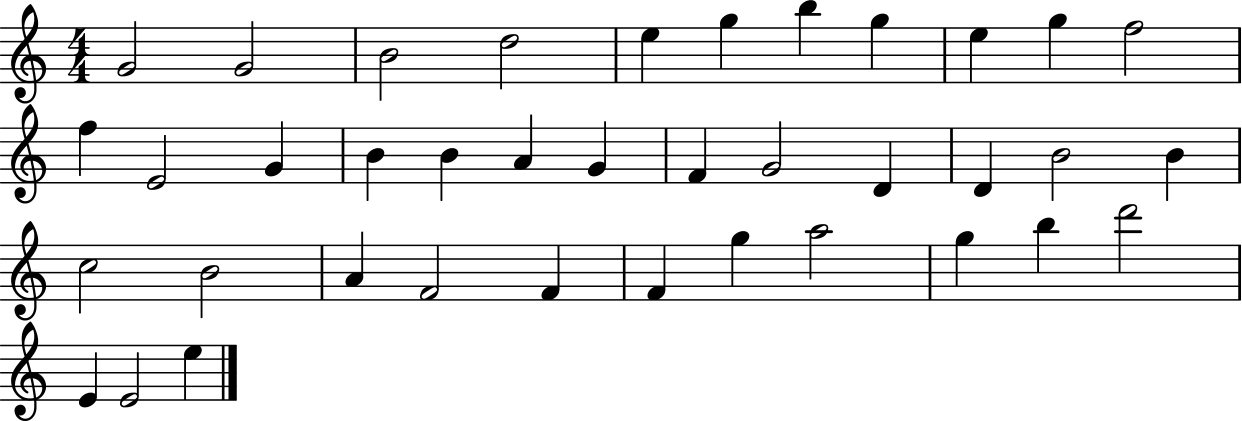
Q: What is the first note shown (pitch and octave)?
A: G4